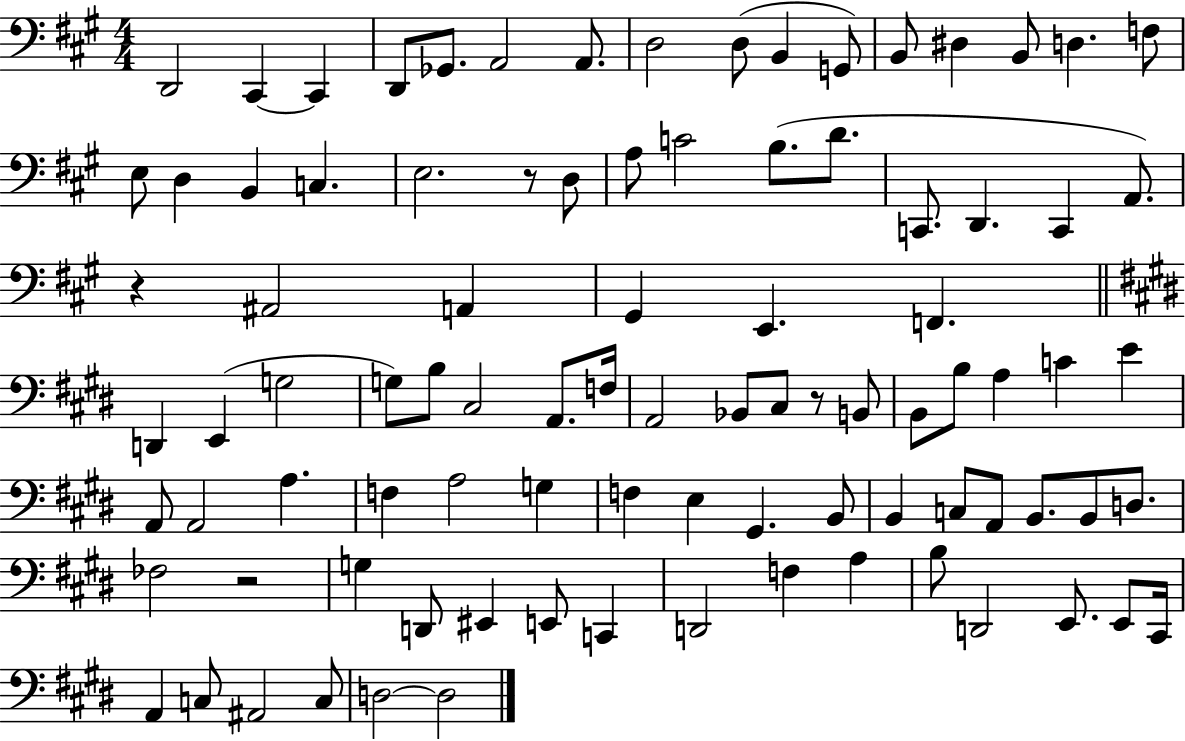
{
  \clef bass
  \numericTimeSignature
  \time 4/4
  \key a \major
  d,2 cis,4~ cis,4 | d,8 ges,8. a,2 a,8. | d2 d8( b,4 g,8) | b,8 dis4 b,8 d4. f8 | \break e8 d4 b,4 c4. | e2. r8 d8 | a8 c'2 b8.( d'8. | c,8. d,4. c,4 a,8.) | \break r4 ais,2 a,4 | gis,4 e,4. f,4. | \bar "||" \break \key e \major d,4 e,4( g2 | g8) b8 cis2 a,8. f16 | a,2 bes,8 cis8 r8 b,8 | b,8 b8 a4 c'4 e'4 | \break a,8 a,2 a4. | f4 a2 g4 | f4 e4 gis,4. b,8 | b,4 c8 a,8 b,8. b,8 d8. | \break fes2 r2 | g4 d,8 eis,4 e,8 c,4 | d,2 f4 a4 | b8 d,2 e,8. e,8 cis,16 | \break a,4 c8 ais,2 c8 | d2~ d2 | \bar "|."
}